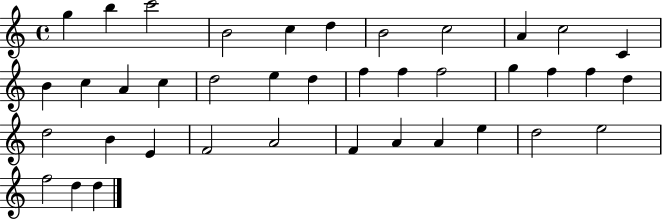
G5/q B5/q C6/h B4/h C5/q D5/q B4/h C5/h A4/q C5/h C4/q B4/q C5/q A4/q C5/q D5/h E5/q D5/q F5/q F5/q F5/h G5/q F5/q F5/q D5/q D5/h B4/q E4/q F4/h A4/h F4/q A4/q A4/q E5/q D5/h E5/h F5/h D5/q D5/q